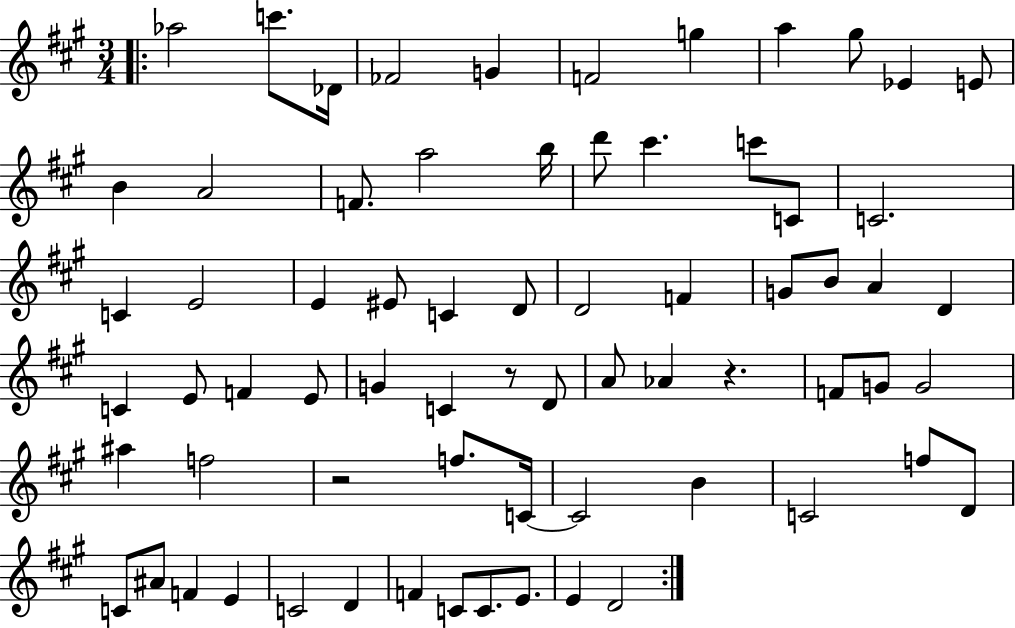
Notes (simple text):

Ab5/h C6/e. Db4/s Fb4/h G4/q F4/h G5/q A5/q G#5/e Eb4/q E4/e B4/q A4/h F4/e. A5/h B5/s D6/e C#6/q. C6/e C4/e C4/h. C4/q E4/h E4/q E#4/e C4/q D4/e D4/h F4/q G4/e B4/e A4/q D4/q C4/q E4/e F4/q E4/e G4/q C4/q R/e D4/e A4/e Ab4/q R/q. F4/e G4/e G4/h A#5/q F5/h R/h F5/e. C4/s C4/h B4/q C4/h F5/e D4/e C4/e A#4/e F4/q E4/q C4/h D4/q F4/q C4/e C4/e. E4/e. E4/q D4/h